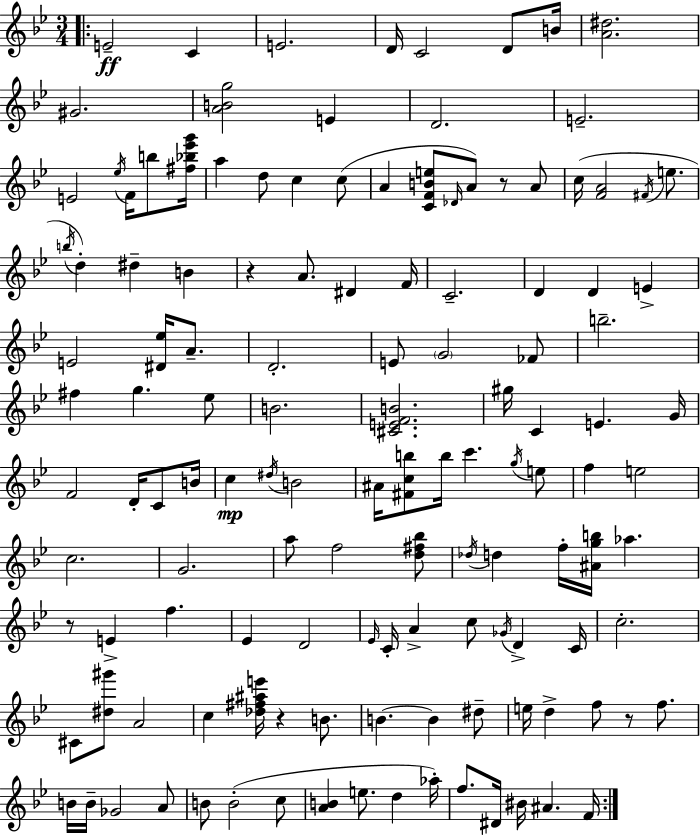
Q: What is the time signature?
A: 3/4